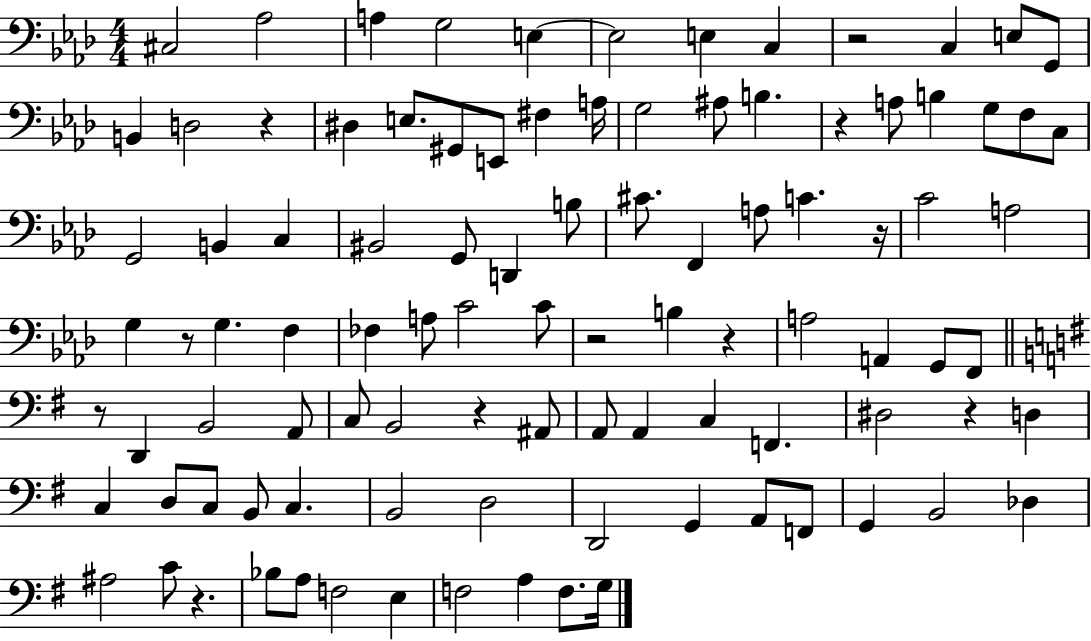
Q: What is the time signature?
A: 4/4